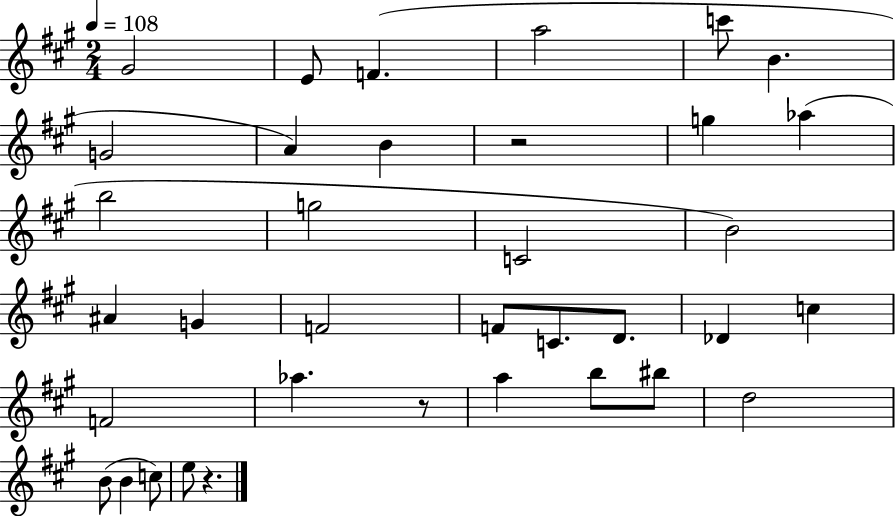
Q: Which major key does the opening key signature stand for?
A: A major